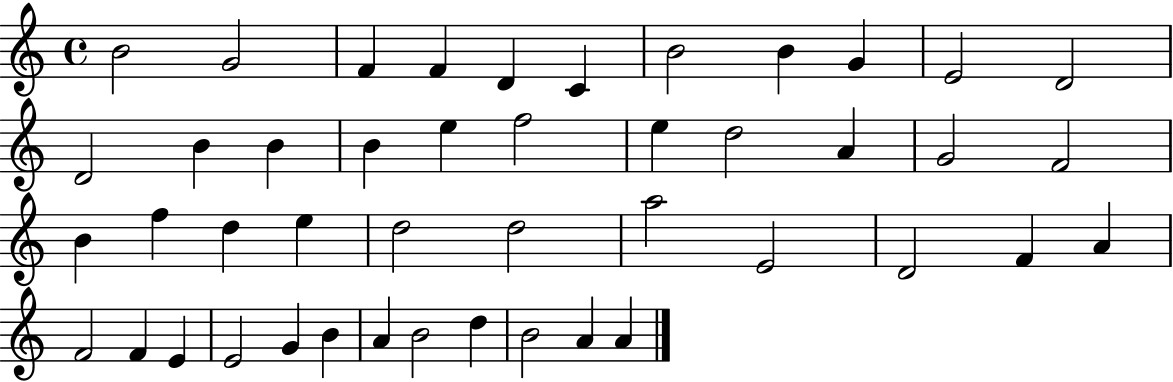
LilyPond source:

{
  \clef treble
  \time 4/4
  \defaultTimeSignature
  \key c \major
  b'2 g'2 | f'4 f'4 d'4 c'4 | b'2 b'4 g'4 | e'2 d'2 | \break d'2 b'4 b'4 | b'4 e''4 f''2 | e''4 d''2 a'4 | g'2 f'2 | \break b'4 f''4 d''4 e''4 | d''2 d''2 | a''2 e'2 | d'2 f'4 a'4 | \break f'2 f'4 e'4 | e'2 g'4 b'4 | a'4 b'2 d''4 | b'2 a'4 a'4 | \break \bar "|."
}